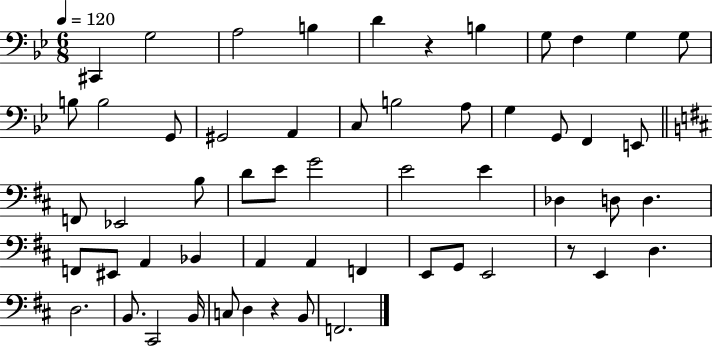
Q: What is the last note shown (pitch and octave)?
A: F2